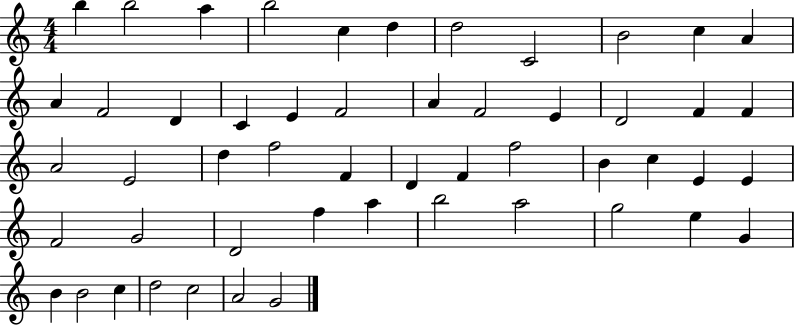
B5/q B5/h A5/q B5/h C5/q D5/q D5/h C4/h B4/h C5/q A4/q A4/q F4/h D4/q C4/q E4/q F4/h A4/q F4/h E4/q D4/h F4/q F4/q A4/h E4/h D5/q F5/h F4/q D4/q F4/q F5/h B4/q C5/q E4/q E4/q F4/h G4/h D4/h F5/q A5/q B5/h A5/h G5/h E5/q G4/q B4/q B4/h C5/q D5/h C5/h A4/h G4/h